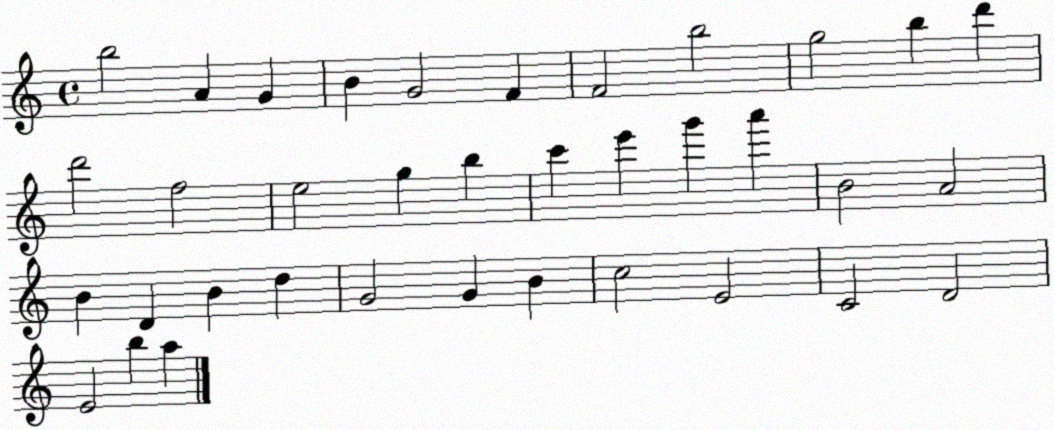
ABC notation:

X:1
T:
M:C
L:1/8
K:C
b4 A2 G2 | B2 G4 F2 | F4 b4 | g4 b2 d'2 |
d'4 f4 | e4 g2 b2 | c'2 e'2 g'2 a'2 | B4 A4 |
B2 D2 B2 d2 | G4 G2 B2 | c4 E4 | C4 D4 |
E4 b2 a2 |]